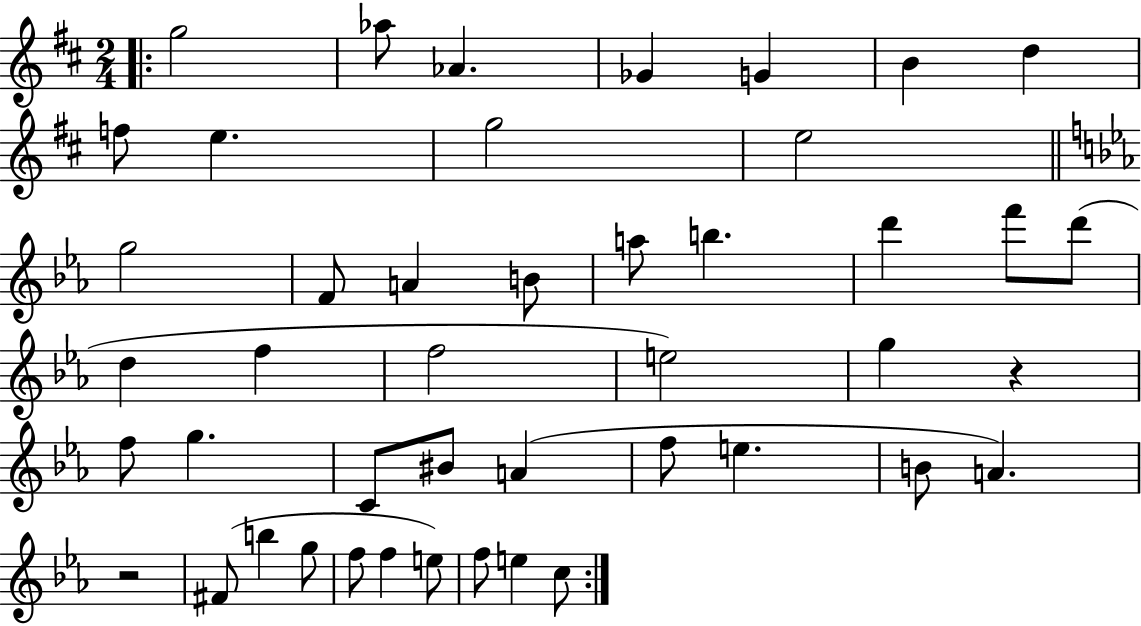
G5/h Ab5/e Ab4/q. Gb4/q G4/q B4/q D5/q F5/e E5/q. G5/h E5/h G5/h F4/e A4/q B4/e A5/e B5/q. D6/q F6/e D6/e D5/q F5/q F5/h E5/h G5/q R/q F5/e G5/q. C4/e B#4/e A4/q F5/e E5/q. B4/e A4/q. R/h F#4/e B5/q G5/e F5/e F5/q E5/e F5/e E5/q C5/e